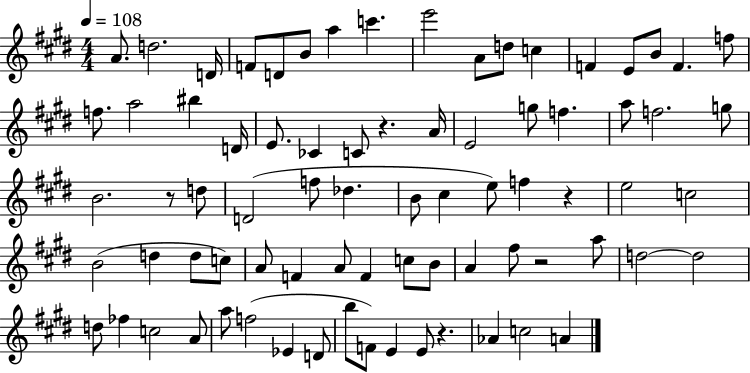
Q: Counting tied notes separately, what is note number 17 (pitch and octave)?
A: F5